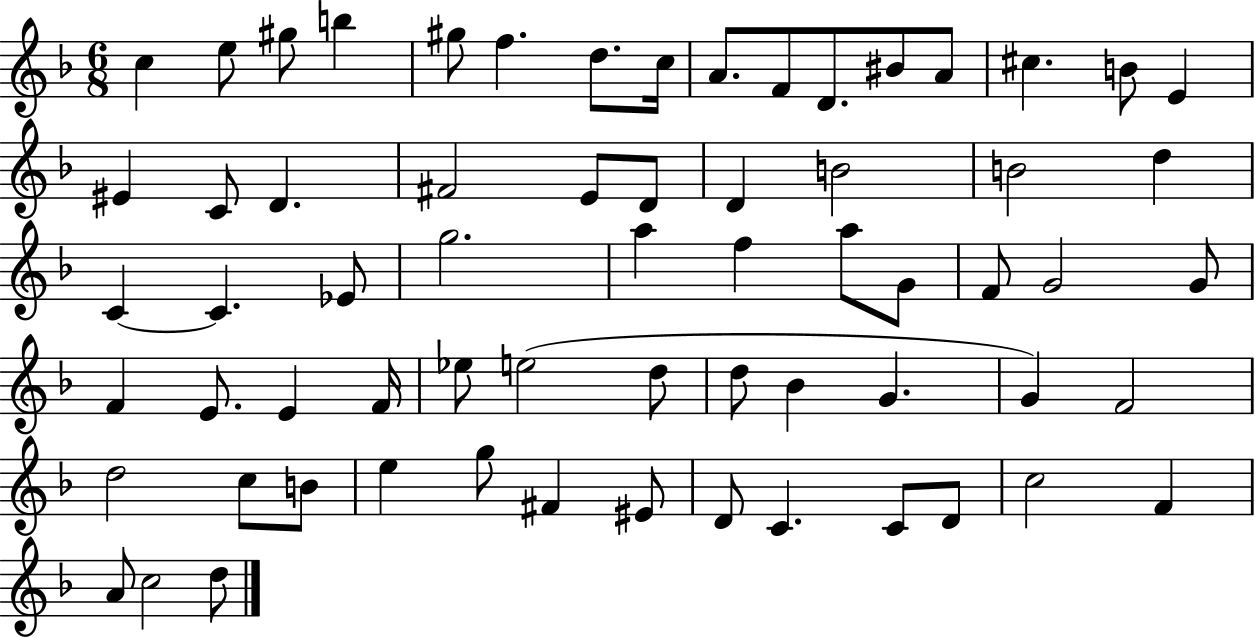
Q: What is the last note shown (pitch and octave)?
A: D5